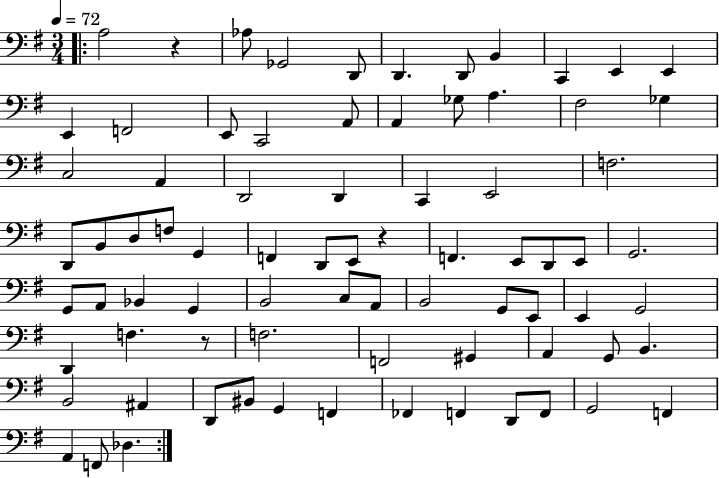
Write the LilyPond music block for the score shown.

{
  \clef bass
  \numericTimeSignature
  \time 3/4
  \key g \major
  \tempo 4 = 72
  \repeat volta 2 { \bar ".|:" a2 r4 | aes8 ges,2 d,8 | d,4. d,8 b,4 | c,4 e,4 e,4 | \break e,4 f,2 | e,8 c,2 a,8 | a,4 ges8 a4. | fis2 ges4 | \break c2 a,4 | d,2 d,4 | c,4 e,2 | f2. | \break d,8 b,8 d8 f8 g,4 | f,4 d,8 e,8 r4 | f,4. e,8 d,8 e,8 | g,2. | \break g,8 a,8 bes,4 g,4 | b,2 c8 a,8 | b,2 g,8 e,8 | e,4 g,2 | \break d,4 f4. r8 | f2. | f,2 gis,4 | a,4 g,8 b,4. | \break b,2 ais,4 | d,8 bis,8 g,4 f,4 | fes,4 f,4 d,8 f,8 | g,2 f,4 | \break a,4 f,8 des4. | }
}